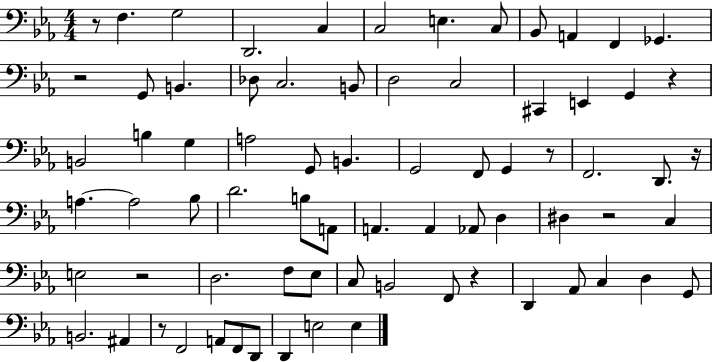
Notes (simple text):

R/e F3/q. G3/h D2/h. C3/q C3/h E3/q. C3/e Bb2/e A2/q F2/q Gb2/q. R/h G2/e B2/q. Db3/e C3/h. B2/e D3/h C3/h C#2/q E2/q G2/q R/q B2/h B3/q G3/q A3/h G2/e B2/q. G2/h F2/e G2/q R/e F2/h. D2/e. R/s A3/q. A3/h Bb3/e D4/h. B3/e A2/e A2/q. A2/q Ab2/e D3/q D#3/q R/h C3/q E3/h R/h D3/h. F3/e Eb3/e C3/e B2/h F2/e R/q D2/q Ab2/e C3/q D3/q G2/e B2/h. A#2/q R/e F2/h A2/e F2/e D2/e D2/q E3/h E3/q